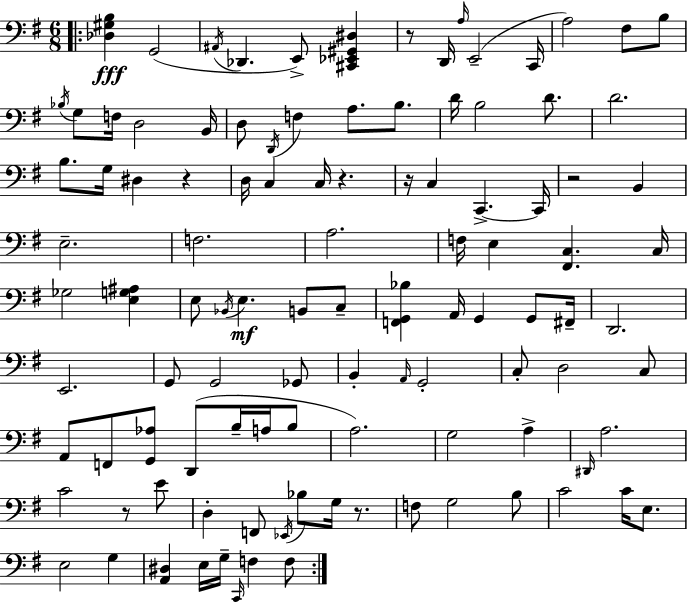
[Db3,G#3,B3]/q G2/h {A#2/s} Db2/q. E2/e [C#2,Eb2,G#2,D#3]/q R/e D2/s {A3/s} E2/h C2/s A3/h F#3/e B3/e {Bb3/s} G3/e F3/s D3/h B2/s D3/e {D2/s} F3/q A3/e. B3/e. D4/s B3/h D4/e. D4/h. B3/e. G3/s D#3/q R/q D3/s C3/q C3/s R/q. R/s C3/q C2/q. C2/s R/h B2/q E3/h. F3/h. A3/h. F3/s E3/q [F#2,C3]/q. C3/s Gb3/h [E3,G3,A#3]/q E3/e {Bb2/s} E3/q. B2/e C3/e [F2,G2,Bb3]/q A2/s G2/q G2/e F#2/s D2/h. E2/h. G2/e G2/h Gb2/e B2/q {A2/s} G2/h C3/e D3/h C3/e A2/e F2/e [G2,Ab3]/e D2/e B3/s A3/s B3/e A3/h. G3/h A3/q {D#2/s} A3/h. C4/h R/e E4/e D3/q F2/e {Eb2/s} Bb3/e G3/s R/e. F3/e G3/h B3/e C4/h C4/s E3/e. E3/h G3/q [A2,D#3]/q E3/s G3/s {C2/s} F3/q F3/e